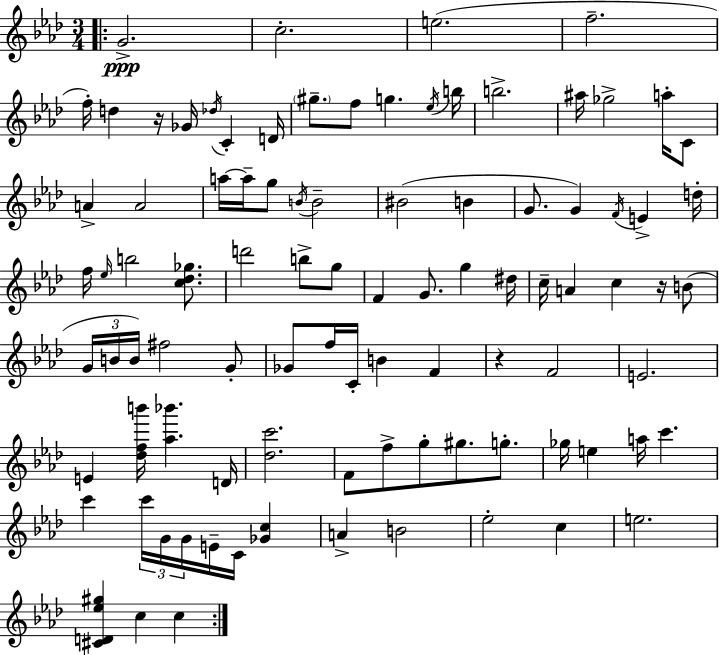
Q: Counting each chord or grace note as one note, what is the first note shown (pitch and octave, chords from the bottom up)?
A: G4